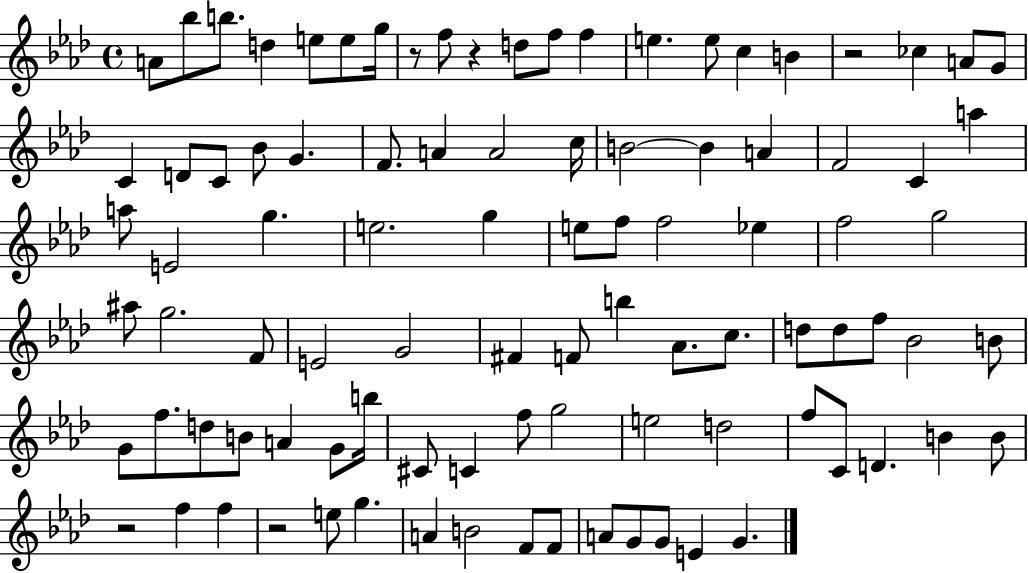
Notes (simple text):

A4/e Bb5/e B5/e. D5/q E5/e E5/e G5/s R/e F5/e R/q D5/e F5/e F5/q E5/q. E5/e C5/q B4/q R/h Cb5/q A4/e G4/e C4/q D4/e C4/e Bb4/e G4/q. F4/e. A4/q A4/h C5/s B4/h B4/q A4/q F4/h C4/q A5/q A5/e E4/h G5/q. E5/h. G5/q E5/e F5/e F5/h Eb5/q F5/h G5/h A#5/e G5/h. F4/e E4/h G4/h F#4/q F4/e B5/q Ab4/e. C5/e. D5/e D5/e F5/e Bb4/h B4/e G4/e F5/e. D5/e B4/e A4/q G4/e B5/s C#4/e C4/q F5/e G5/h E5/h D5/h F5/e C4/e D4/q. B4/q B4/e R/h F5/q F5/q R/h E5/e G5/q. A4/q B4/h F4/e F4/e A4/e G4/e G4/e E4/q G4/q.